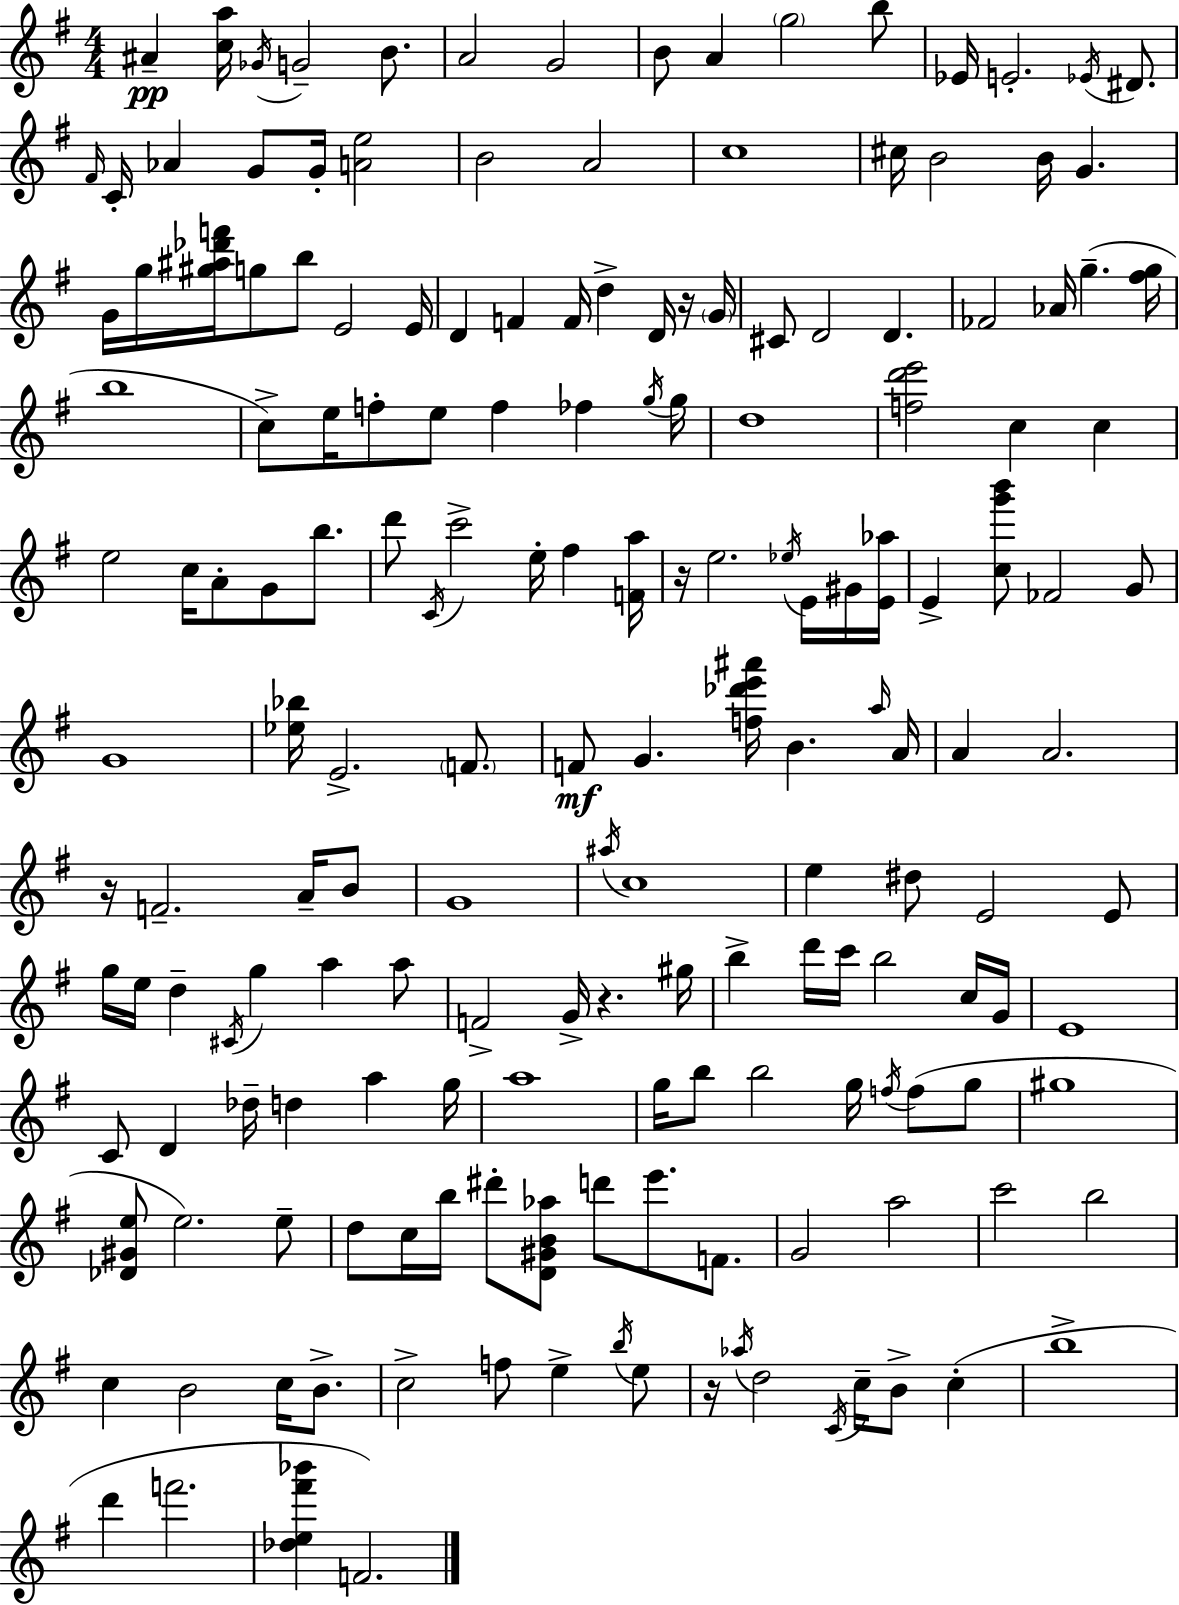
{
  \clef treble
  \numericTimeSignature
  \time 4/4
  \key g \major
  ais'4--\pp <c'' a''>16 \acciaccatura { ges'16 } g'2-- b'8. | a'2 g'2 | b'8 a'4 \parenthesize g''2 b''8 | ees'16 e'2.-. \acciaccatura { ees'16 } dis'8. | \break \grace { fis'16 } c'16-. aes'4 g'8 g'16-. <a' e''>2 | b'2 a'2 | c''1 | cis''16 b'2 b'16 g'4. | \break g'16 g''16 <gis'' ais'' des''' f'''>16 g''8 b''8 e'2 e'16 | d'4 f'4 f'16 d''4-> d'16 r16 \parenthesize g'16 | cis'8 d'2 d'4. | fes'2 aes'16 g''4.--( <fis'' g''>16 | \break b''1 | c''8->) e''16 f''8-. e''8 f''4 fes''4 \acciaccatura { g''16 } g''16 | d''1 | <f'' d''' e'''>2 c''4 c''4 | \break e''2 c''16 a'8-. g'8 b''8. | d'''8 \acciaccatura { c'16 } c'''2-> e''16-. fis''4 <f' a''>16 | r16 e''2. \acciaccatura { ees''16 } e'16 gis'16 <e' aes''>16 | e'4-> <c'' g''' b'''>8 fes'2 g'8 | \break g'1 | <ees'' bes''>16 e'2.-> \parenthesize f'8. | f'8\mf g'4. <f'' des''' e''' ais'''>16 b'4. \grace { a''16 } a'16 | a'4 a'2. | \break r16 f'2.-- a'16-- b'8 | g'1 | \acciaccatura { ais''16 } c''1 | e''4 dis''8 e'2 e'8 | \break g''16 e''16 d''4-- \acciaccatura { cis'16 } g''4 a''4 a''8 | f'2-> g'16-> r4. gis''16 | b''4-> d'''16 c'''16 b''2 c''16 g'16 | e'1 | \break c'8 d'4 des''16-- d''4 a''4 g''16 | a''1 | g''16 b''8 b''2 g''16 \acciaccatura { f''16 } f''8( g''8 | gis''1 | \break <des' gis' e''>8 e''2.) e''8-- | d''8 c''16 b''16 dis'''8-. <d' gis' b' aes''>8 d'''8 e'''8. f'8. | g'2 a''2 | c'''2 b''2 | \break c''4 b'2 c''16 b'8.-> | c''2-> f''8 e''4-> \acciaccatura { b''16 } e''8 | r16 \acciaccatura { aes''16 } d''2 \acciaccatura { c'16 } c''16-- b'8-> c''4-.( | b''1-> | \break d'''4 f'''2. | <des'' e'' fis''' bes'''>4 f'2.) | \bar "|."
}